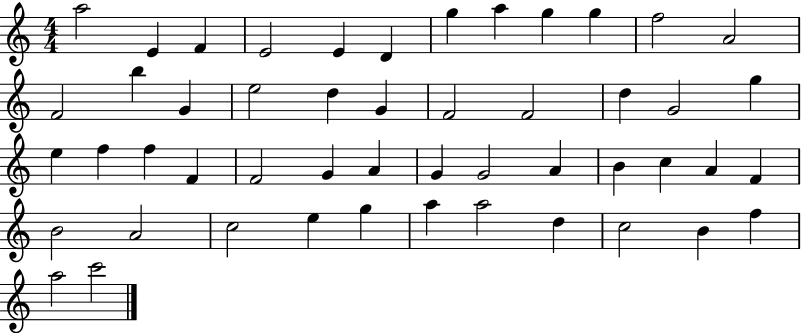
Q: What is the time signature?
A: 4/4